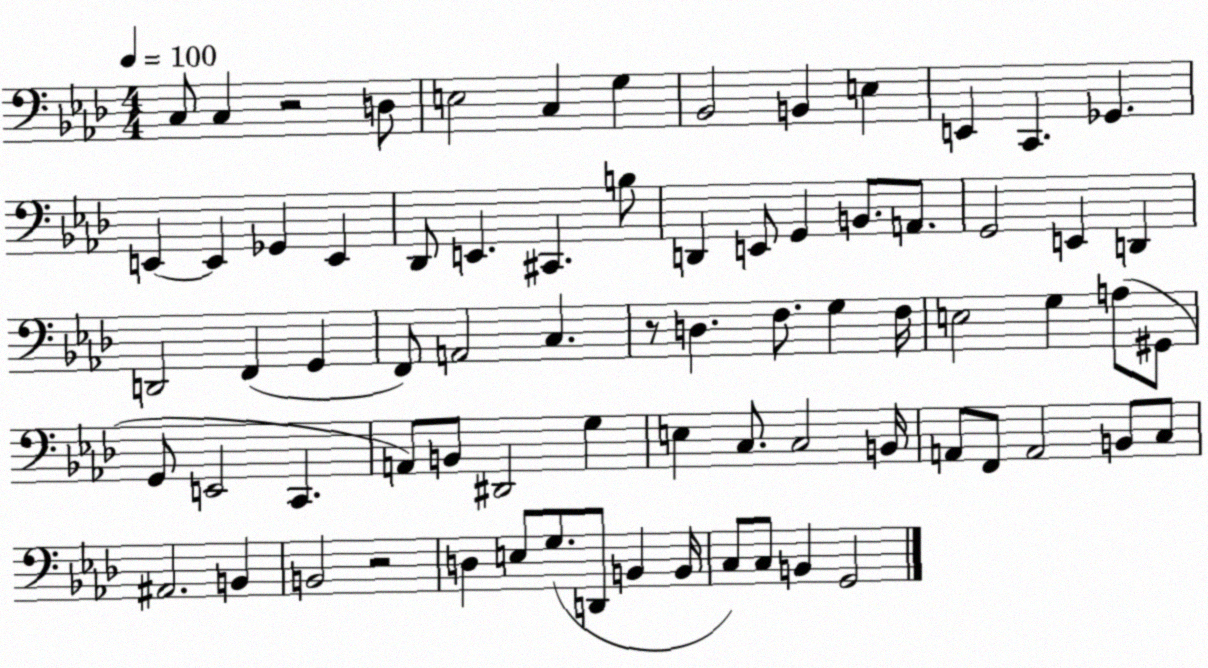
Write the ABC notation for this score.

X:1
T:
M:4/4
L:1/8
Q:1/4=100
K:Ab clef=bass
C, C,2 z4 =D, | =E,4 C,2 G,2 | B,,4 =B,,2 =E,2 | =E,,2 C,,3 _G,,3 |
=E,,2- =E,,2 _G,,2 =E,,2 | D,, =E,,3 ^C,,3 =B, | =D,,2 =E,, G,,2 =B,,3/2 =A,,3/2 | G,,4 =E,,2 =D,,2 |
=D,,4 (F,,2 G,,2 | F,,) =A,,4 C,3 | z =D,3 F,3/2 G,2 F,/2 | =E,4 G,2 (=A, ^G,, |
G,, =E,,4 C,,3 | =A,,) =B,, ^D,,4 G,2 | =E,2 C,3/2 C,4 =B,,/2 | =A,, F,, =A,,4 =B,, C, |
^A,,6 =B,,2 | =B,,4 z4 | =D,2 =E, (G,3/2 =D,, =B,,2 =B,,/2 | C,) C, =B,,2 G,,4 |]